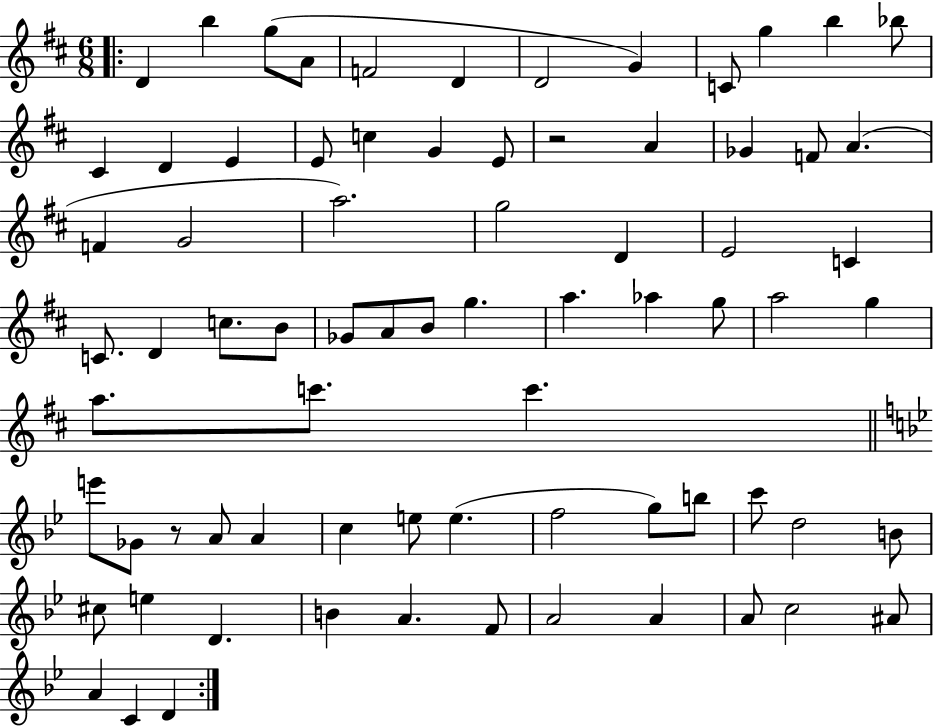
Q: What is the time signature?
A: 6/8